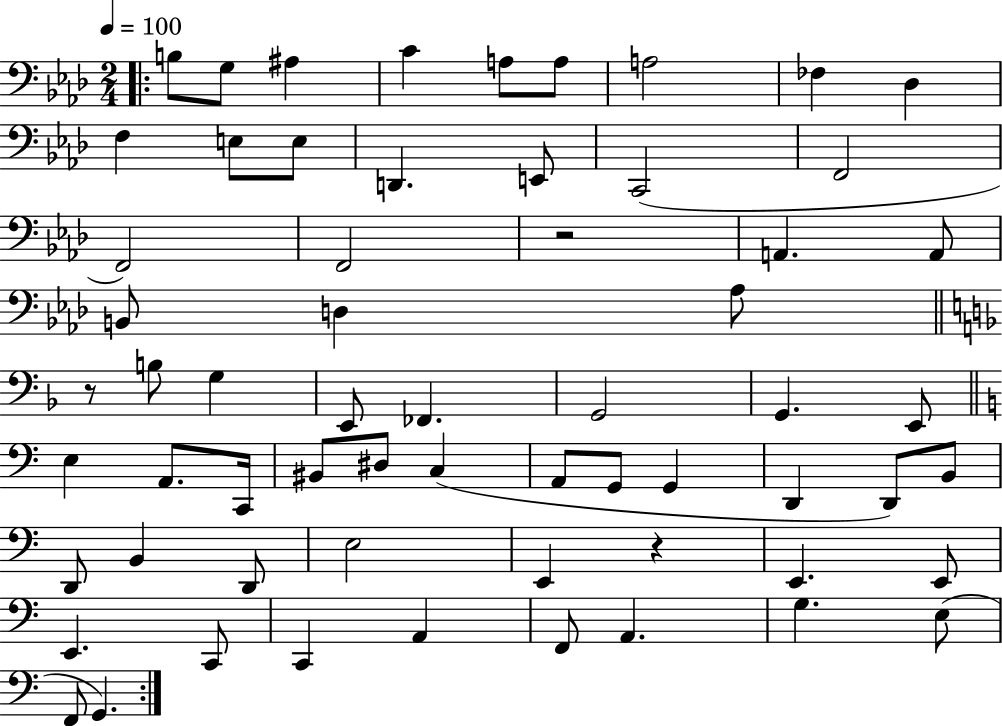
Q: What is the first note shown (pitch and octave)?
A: B3